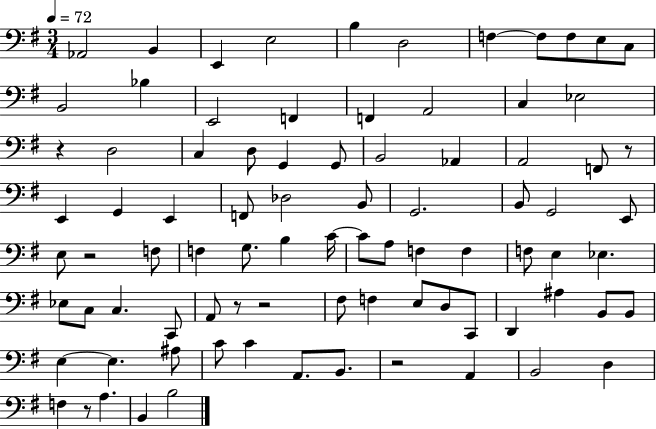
{
  \clef bass
  \numericTimeSignature
  \time 3/4
  \key g \major
  \tempo 4 = 72
  aes,2 b,4 | e,4 e2 | b4 d2 | f4~ f8 f8 e8 c8 | \break b,2 bes4 | e,2 f,4 | f,4 a,2 | c4 ees2 | \break r4 d2 | c4 d8 g,4 g,8 | b,2 aes,4 | a,2 f,8 r8 | \break e,4 g,4 e,4 | f,8 des2 b,8 | g,2. | b,8 g,2 e,8 | \break e8 r2 f8 | f4 g8. b4 c'16~ | c'8 a8 f4 f4 | f8 e4 ees4. | \break ees8 c8 c4. c,8 | a,8 r8 r2 | fis8 f4 e8 d8 c,8 | d,4 ais4 b,8 b,8 | \break e4~ e4. ais8 | c'8 c'4 a,8. b,8. | r2 a,4 | b,2 d4 | \break f4 r8 a4. | b,4 b2 | \bar "|."
}